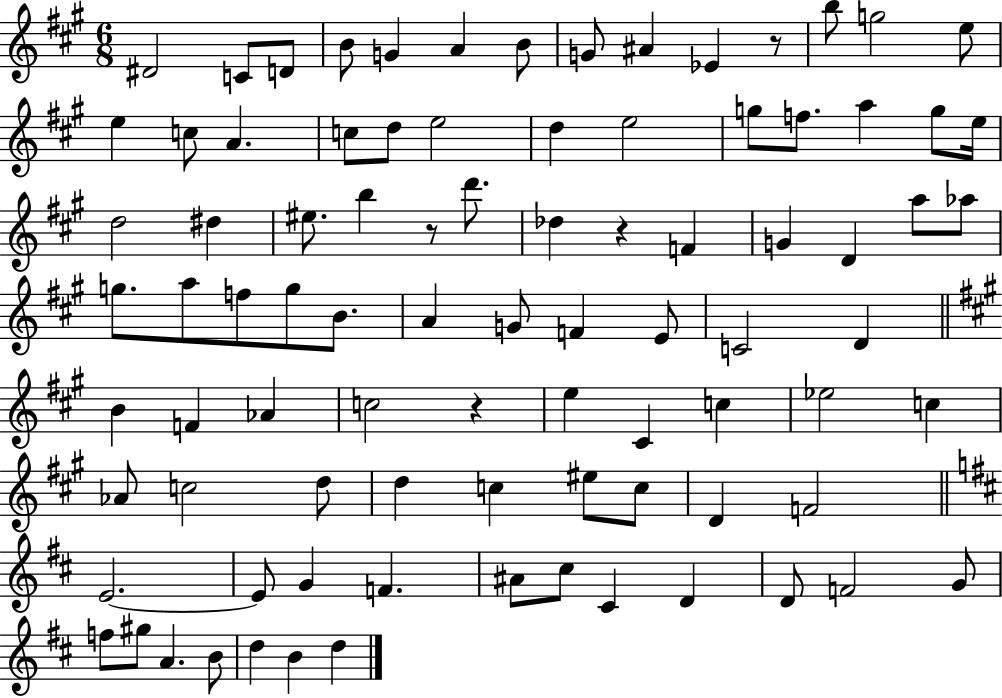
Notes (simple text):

D#4/h C4/e D4/e B4/e G4/q A4/q B4/e G4/e A#4/q Eb4/q R/e B5/e G5/h E5/e E5/q C5/e A4/q. C5/e D5/e E5/h D5/q E5/h G5/e F5/e. A5/q G5/e E5/s D5/h D#5/q E#5/e. B5/q R/e D6/e. Db5/q R/q F4/q G4/q D4/q A5/e Ab5/e G5/e. A5/e F5/e G5/e B4/e. A4/q G4/e F4/q E4/e C4/h D4/q B4/q F4/q Ab4/q C5/h R/q E5/q C#4/q C5/q Eb5/h C5/q Ab4/e C5/h D5/e D5/q C5/q E#5/e C5/e D4/q F4/h E4/h. E4/e G4/q F4/q. A#4/e C#5/e C#4/q D4/q D4/e F4/h G4/e F5/e G#5/e A4/q. B4/e D5/q B4/q D5/q